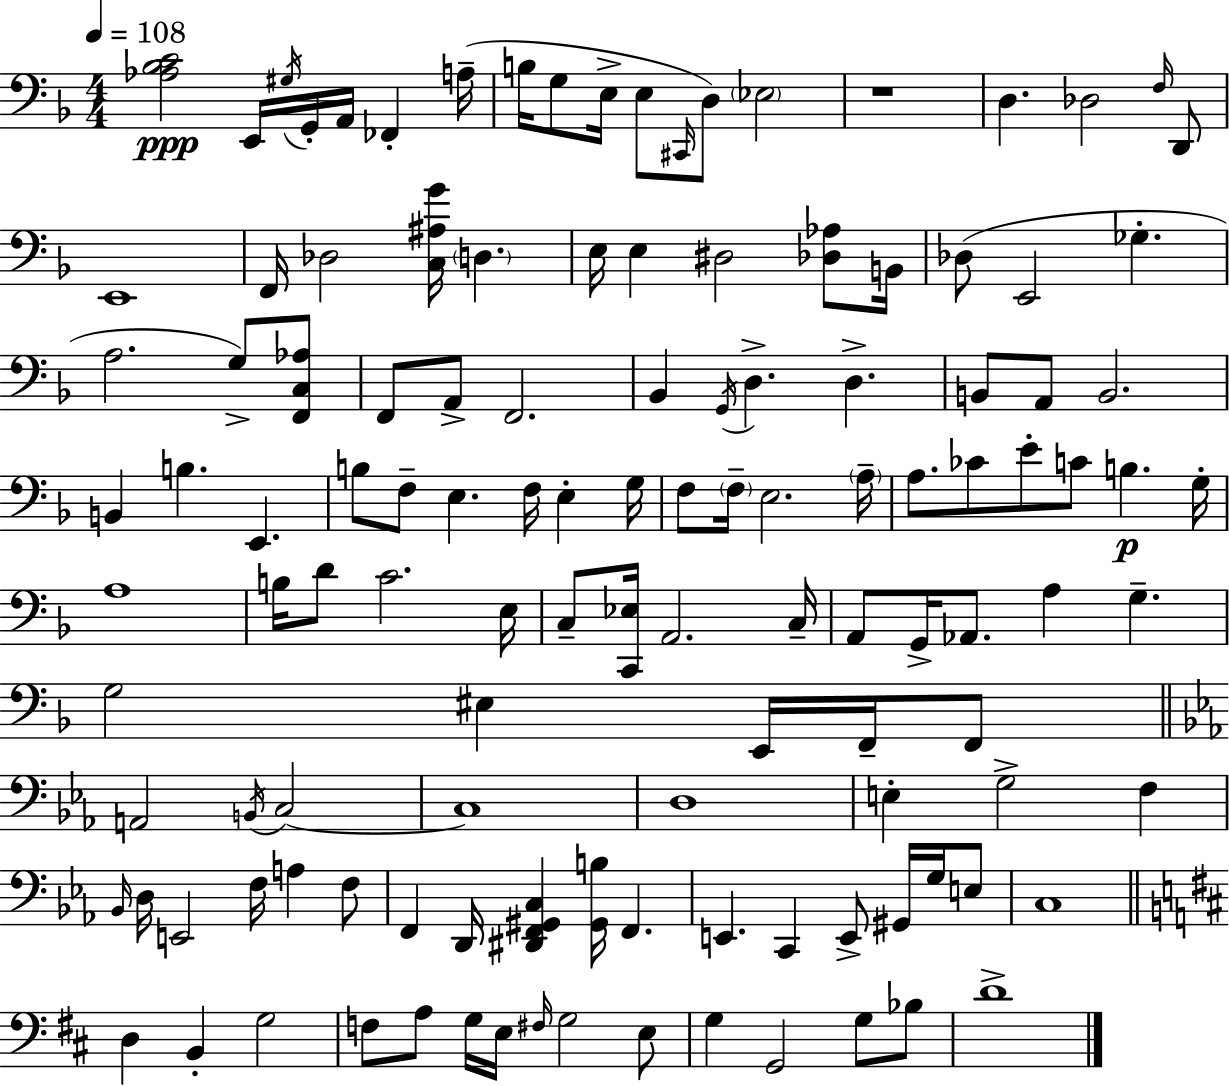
{
  \clef bass
  \numericTimeSignature
  \time 4/4
  \key f \major
  \tempo 4 = 108
  <aes bes c'>2\ppp e,16 \acciaccatura { gis16 } g,16-. a,16 fes,4-. a16--( | b16 g8 e16-> e8 \grace { cis,16 }) d8 \parenthesize ees2 | r1 | d4. des2 \grace { f16 } d,8 | \break e,1 | f,16 des2 <c ais g'>16 \parenthesize d4. | e16 e4 dis2 <des aes>8 b,16 | des8( e,2 ges4.-. | \break a2. g8->) <f, c aes>8 | f,8 a,8-> f,2. | bes,4 \acciaccatura { g,16 } d4.-> d4.-> | b,8 a,8 b,2. | \break b,4 b4. e,4. | b8 f8-- e4. f16 e4-. g16 | f8 \parenthesize f16-- e2. \parenthesize a16-- | a8. ces'8 e'8-. c'8 b4.\p g16-. | \break a1 | b16 d'8 c'2. e16 | c8-- <c, ees>16 a,2. c16-- | a,8 g,16-> aes,8. a4 g4.-- | \break g2 eis4 e,16 f,16-- f,8 | \bar "||" \break \key ees \major a,2 \acciaccatura { b,16 } c2~ | c1 | d1 | e4-. g2-> f4 | \break \grace { bes,16 } d16 e,2 f16 a4 f8 | f,4 d,16 <dis, f, gis, c>4 <gis, b>16 f,4. | e,4. c,4 e,8-> gis,16 g16 e8 | c1 | \break \bar "||" \break \key d \major d4 b,4-. g2 | f8 a8 g16 e16 \grace { fis16 } g2 e8 | g4 g,2 g8 bes8 | d'1-> | \break \bar "|."
}